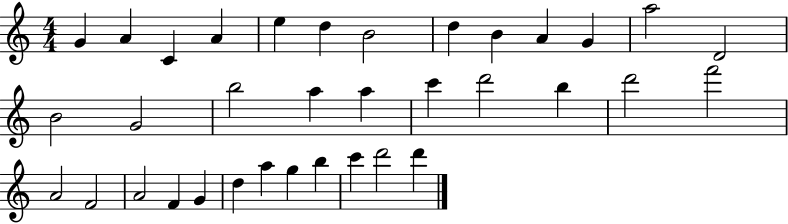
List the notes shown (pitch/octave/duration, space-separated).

G4/q A4/q C4/q A4/q E5/q D5/q B4/h D5/q B4/q A4/q G4/q A5/h D4/h B4/h G4/h B5/h A5/q A5/q C6/q D6/h B5/q D6/h F6/h A4/h F4/h A4/h F4/q G4/q D5/q A5/q G5/q B5/q C6/q D6/h D6/q